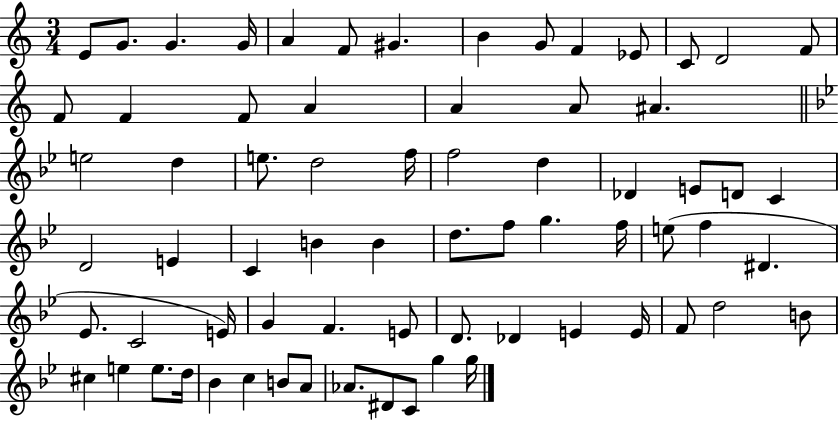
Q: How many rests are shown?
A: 0